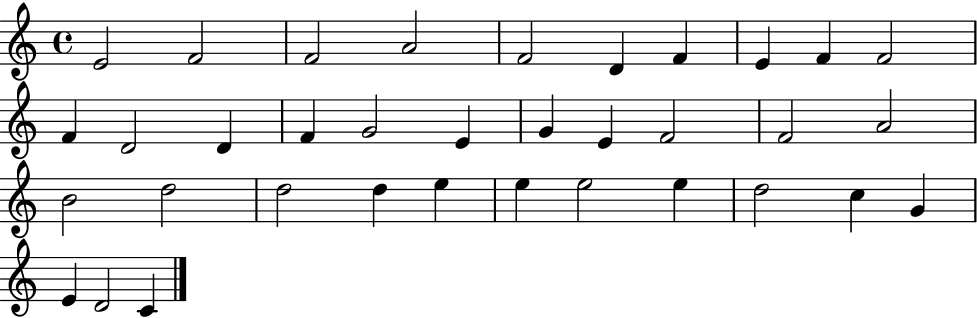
X:1
T:
M:C
L:1/8
K:C
E4 F4 | F4 A4 | F4 D2 F2 | E2 F2 F4 |
F2 D4 D2 | F2 G4 E2 | G2 E2 F4 | F4 A4 |
B4 d4 | d4 d2 e2 | e2 e4 e2 | d4 c2 G2 |
E2 D4 C2 |]